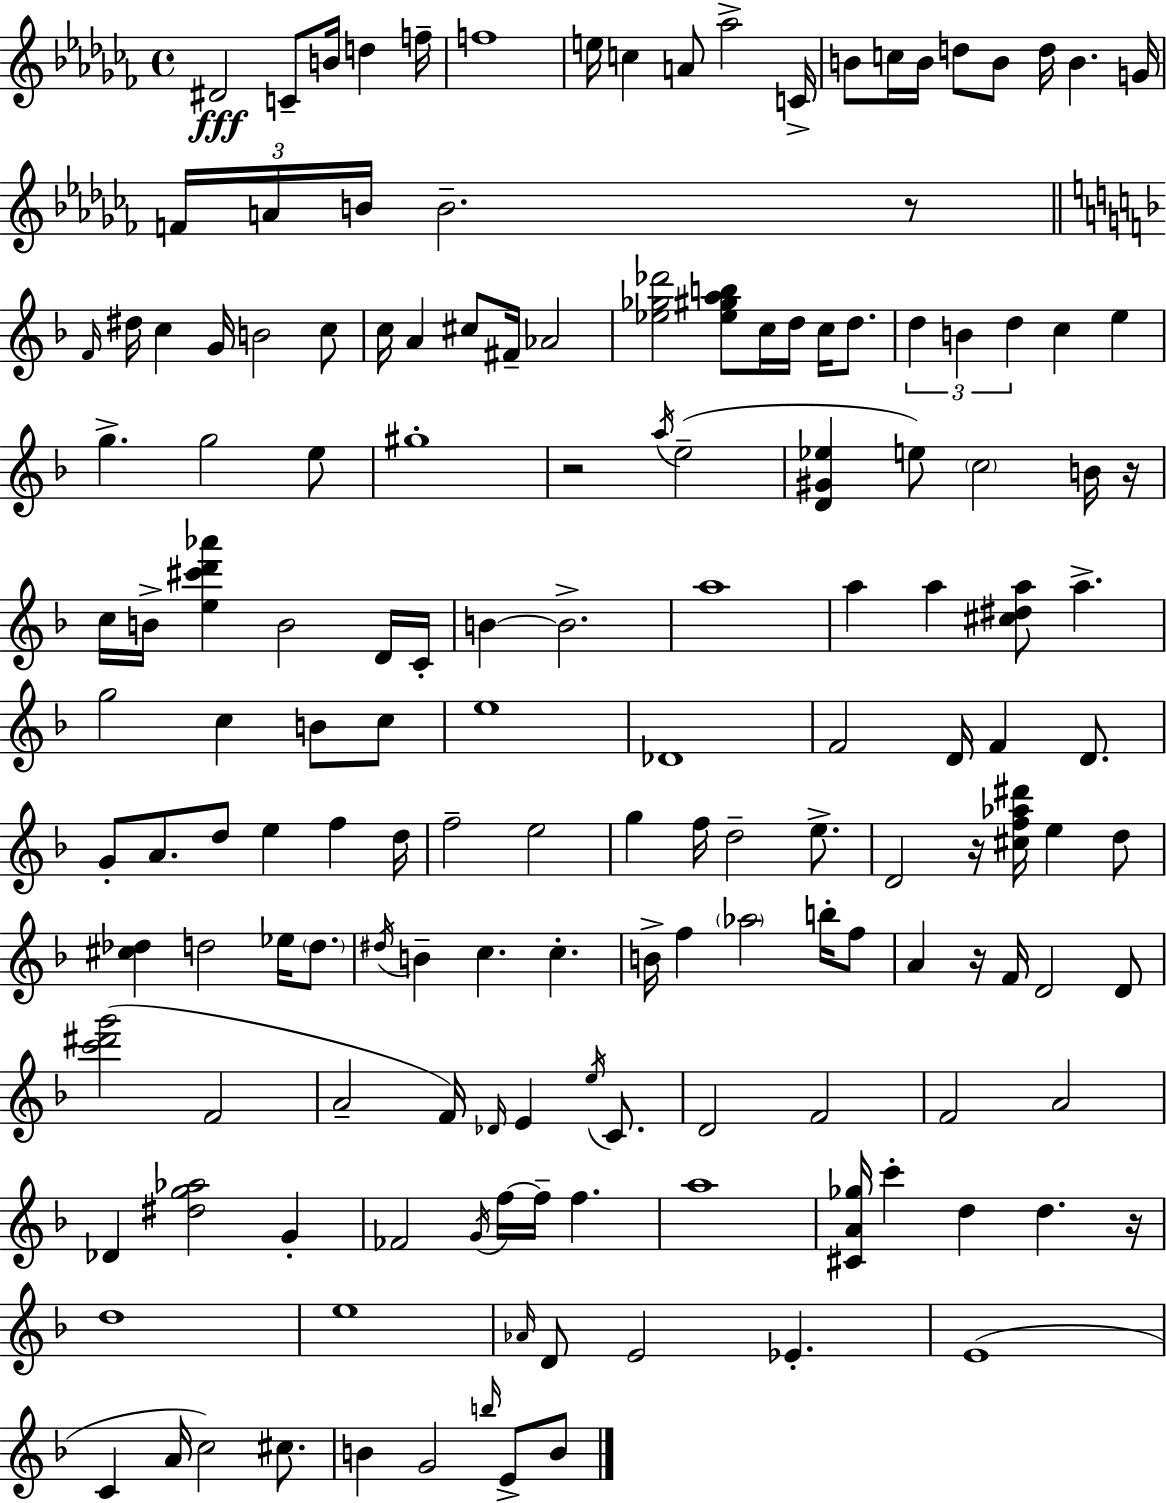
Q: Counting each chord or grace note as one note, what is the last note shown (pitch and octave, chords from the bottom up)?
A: B4